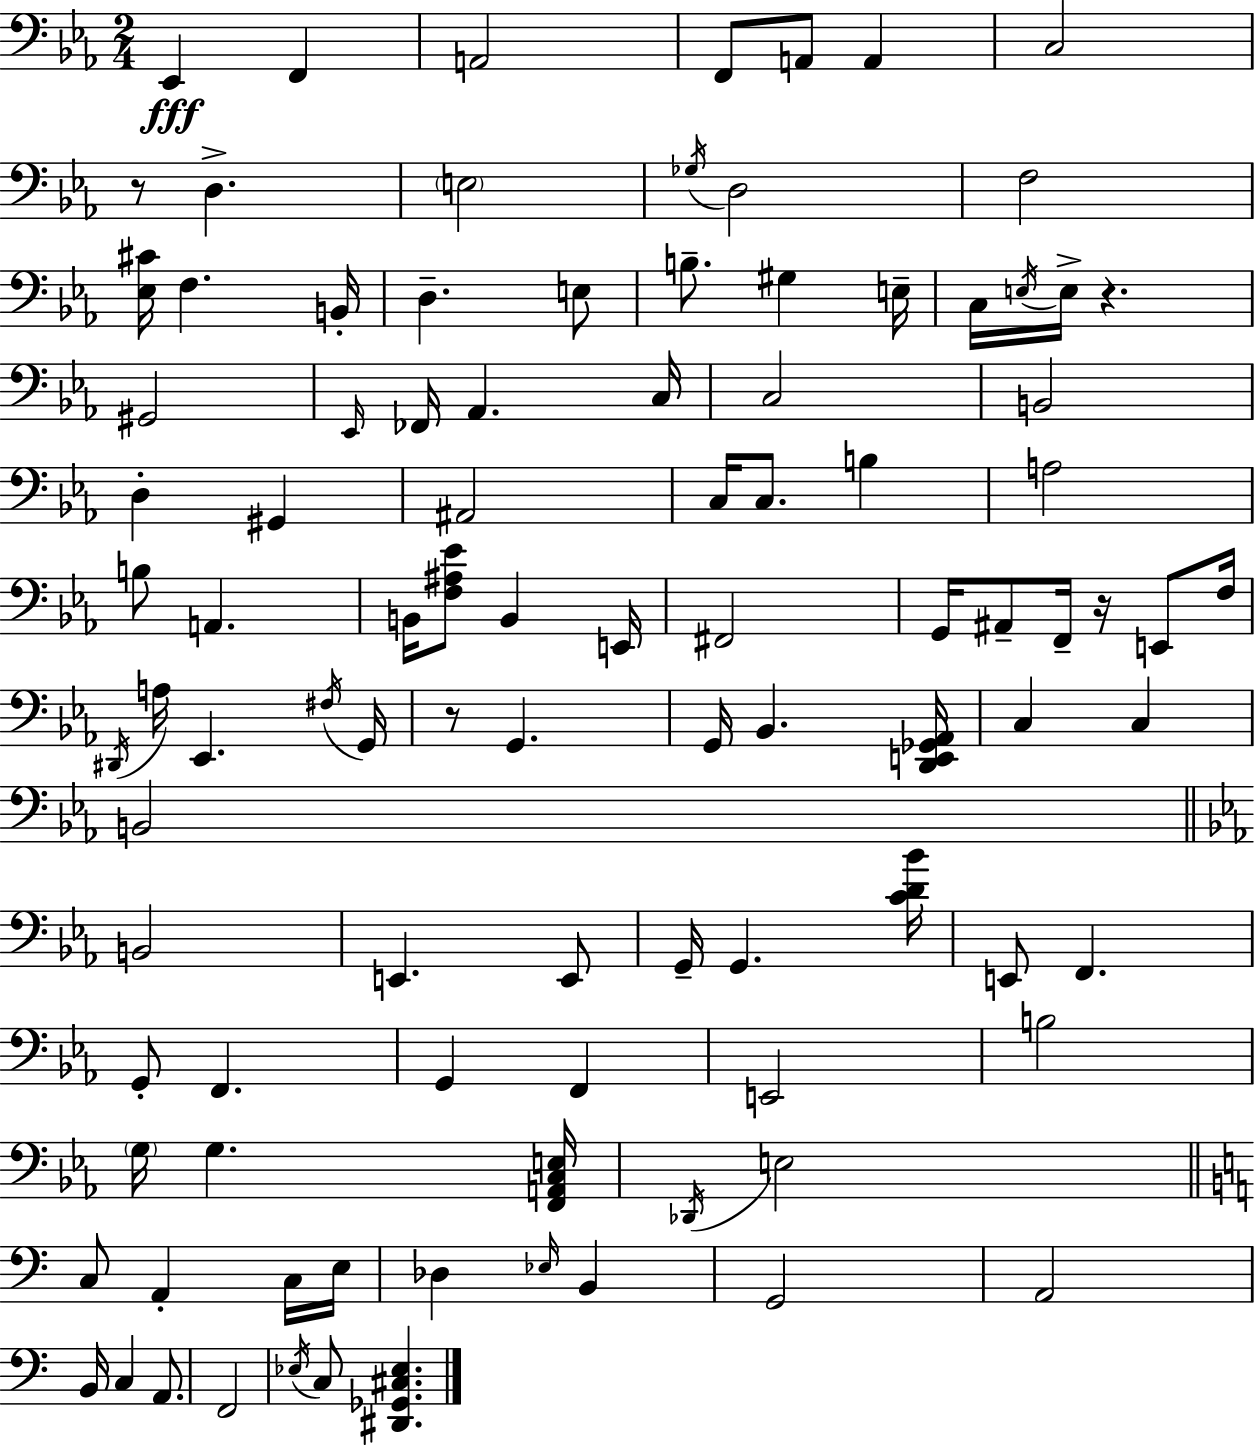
{
  \clef bass
  \numericTimeSignature
  \time 2/4
  \key ees \major
  ees,4\fff f,4 | a,2 | f,8 a,8 a,4 | c2 | \break r8 d4.-> | \parenthesize e2 | \acciaccatura { ges16 } d2 | f2 | \break <ees cis'>16 f4. b,16-. | d4.-- e8 | b8.-- gis4 e16-- | c16 \acciaccatura { e16 } e16-> r4. | \break gis,2 | \grace { ees,16 } fes,16 aes,4. c16 | c2 | b,2 | \break d4-. gis,4 | ais,2 | c16 c8. b4 | a2 | \break b8 a,4. | b,16 <f ais ees'>8 b,4 e,16 | fis,2 | g,16 ais,8-- f,16-- r16 e,8 f16 | \break \acciaccatura { dis,16 } a16 ees,4. \acciaccatura { fis16 } g,16 | r8 g,4. | g,16 bes,4. <d, e, ges, aes,>16 | c4 c4 | \break b,2 | \bar "||" \break \key c \minor b,2 | e,4. e,8 | g,16-- g,4. <c' d' bes'>16 | e,8 f,4. | \break g,8-. f,4. | g,4 f,4 | e,2 | b2 | \break \parenthesize g16 g4. <f, a, c e>16 | \acciaccatura { des,16 } e2 | \bar "||" \break \key c \major c8 a,4-. c16 e16 | des4 \grace { ees16 } b,4 | g,2 | a,2 | \break b,16 c4 a,8. | f,2 | \acciaccatura { ees16 } c8 <dis, ges, cis ees>4. | \bar "|."
}